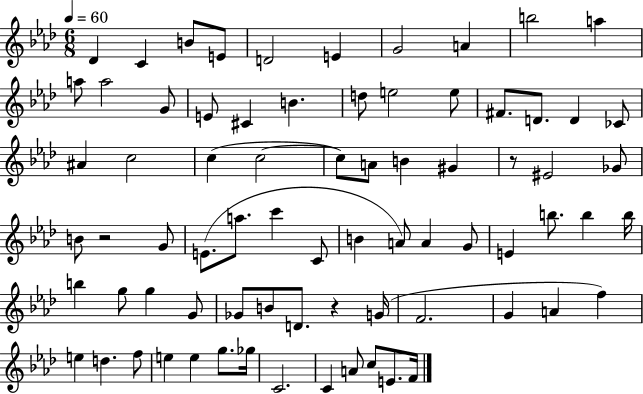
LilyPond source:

{
  \clef treble
  \numericTimeSignature
  \time 6/8
  \key aes \major
  \tempo 4 = 60
  des'4 c'4 b'8 e'8 | d'2 e'4 | g'2 a'4 | b''2 a''4 | \break a''8 a''2 g'8 | e'8 cis'4 b'4. | d''8 e''2 e''8 | fis'8. d'8. d'4 ces'8 | \break ais'4 c''2 | c''4( c''2~ | c''8) a'8 b'4 gis'4 | r8 eis'2 ges'8 | \break b'8 r2 g'8 | e'8.( a''8. c'''4 c'8 | b'4 a'8) a'4 g'8 | e'4 b''8. b''4 b''16 | \break b''4 g''8 g''4 g'8 | ges'8 b'8 d'8. r4 g'16( | f'2. | g'4 a'4 f''4) | \break e''4 d''4. f''8 | e''4 e''4 g''8. ges''16 | c'2. | c'4 a'8 c''8 e'8. f'16 | \break \bar "|."
}